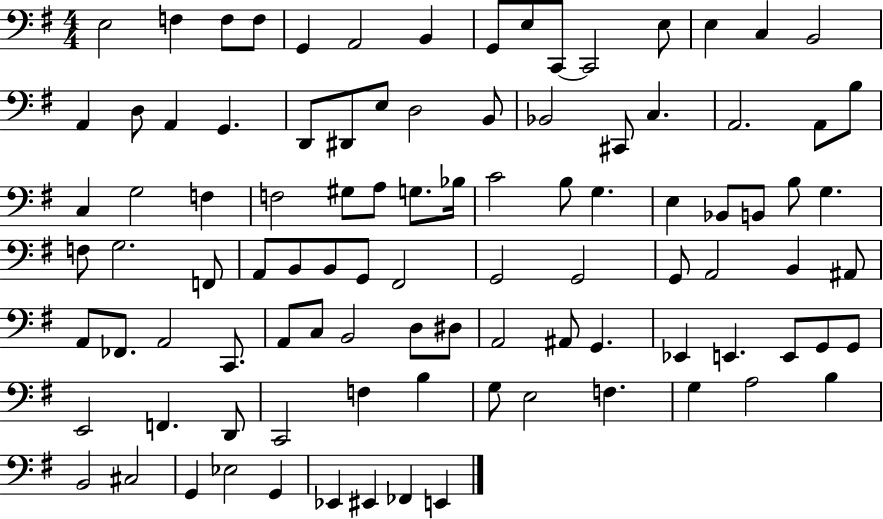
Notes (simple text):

E3/h F3/q F3/e F3/e G2/q A2/h B2/q G2/e E3/e C2/e C2/h E3/e E3/q C3/q B2/h A2/q D3/e A2/q G2/q. D2/e D#2/e E3/e D3/h B2/e Bb2/h C#2/e C3/q. A2/h. A2/e B3/e C3/q G3/h F3/q F3/h G#3/e A3/e G3/e. Bb3/s C4/h B3/e G3/q. E3/q Bb2/e B2/e B3/e G3/q. F3/e G3/h. F2/e A2/e B2/e B2/e G2/e F#2/h G2/h G2/h G2/e A2/h B2/q A#2/e A2/e Fb2/e. A2/h C2/e. A2/e C3/e B2/h D3/e D#3/e A2/h A#2/e G2/q. Eb2/q E2/q. E2/e G2/e G2/e E2/h F2/q. D2/e C2/h F3/q B3/q G3/e E3/h F3/q. G3/q A3/h B3/q B2/h C#3/h G2/q Eb3/h G2/q Eb2/q E#2/q Fb2/q E2/q